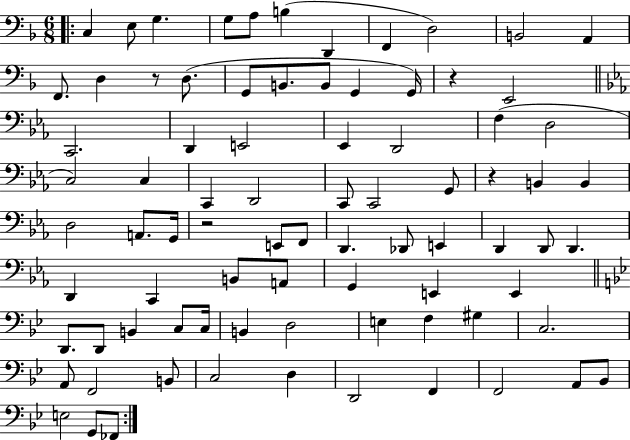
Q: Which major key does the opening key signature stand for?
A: F major